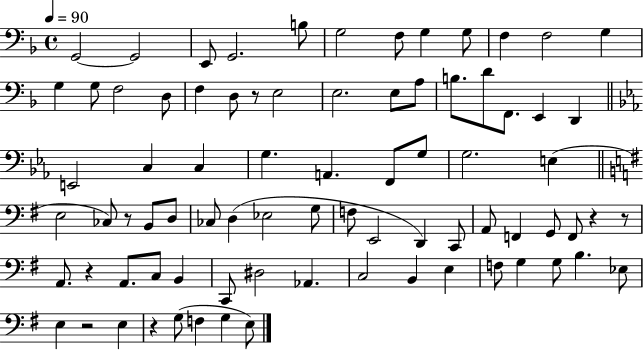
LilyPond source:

{
  \clef bass
  \time 4/4
  \defaultTimeSignature
  \key f \major
  \tempo 4 = 90
  g,2~ g,2 | e,8 g,2. b8 | g2 f8 g4 g8 | f4 f2 g4 | \break g4 g8 f2 d8 | f4 d8 r8 e2 | e2. e8 a8 | b8. d'8 f,8. e,4 d,4 | \break \bar "||" \break \key ees \major e,2 c4 c4 | g4. a,4. f,8 g8 | g2. e4( | \bar "||" \break \key g \major e2 ces8) r8 b,8 d8 | ces8 d4( ees2 g8 | f8 e,2 d,4) c,8 | a,8 f,4 g,8 f,8 r4 r8 | \break a,8. r4 a,8. c8 b,4 | c,8 dis2 aes,4. | c2 b,4 e4 | f8 g4 g8 b4. ees8 | \break e4 r2 e4 | r4 g8( f4 g4 e8) | \bar "|."
}